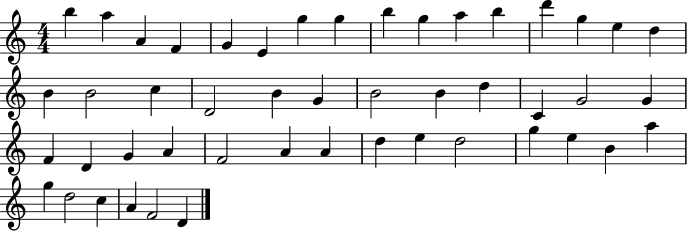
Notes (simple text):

B5/q A5/q A4/q F4/q G4/q E4/q G5/q G5/q B5/q G5/q A5/q B5/q D6/q G5/q E5/q D5/q B4/q B4/h C5/q D4/h B4/q G4/q B4/h B4/q D5/q C4/q G4/h G4/q F4/q D4/q G4/q A4/q F4/h A4/q A4/q D5/q E5/q D5/h G5/q E5/q B4/q A5/q G5/q D5/h C5/q A4/q F4/h D4/q